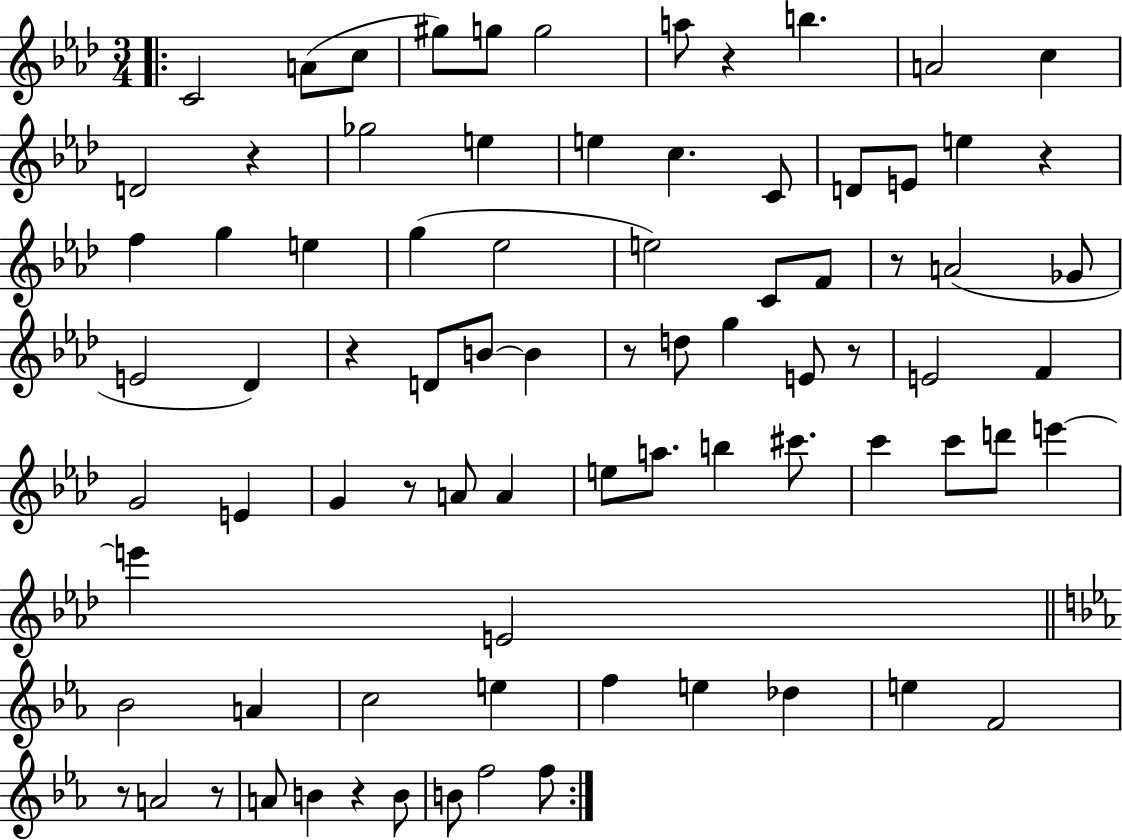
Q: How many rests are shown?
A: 11